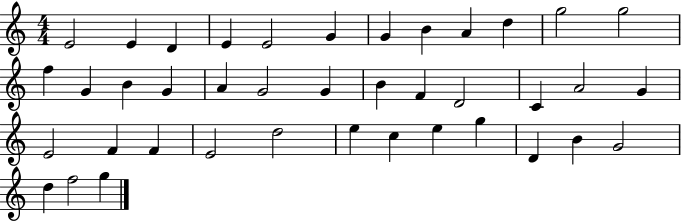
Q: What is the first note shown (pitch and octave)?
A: E4